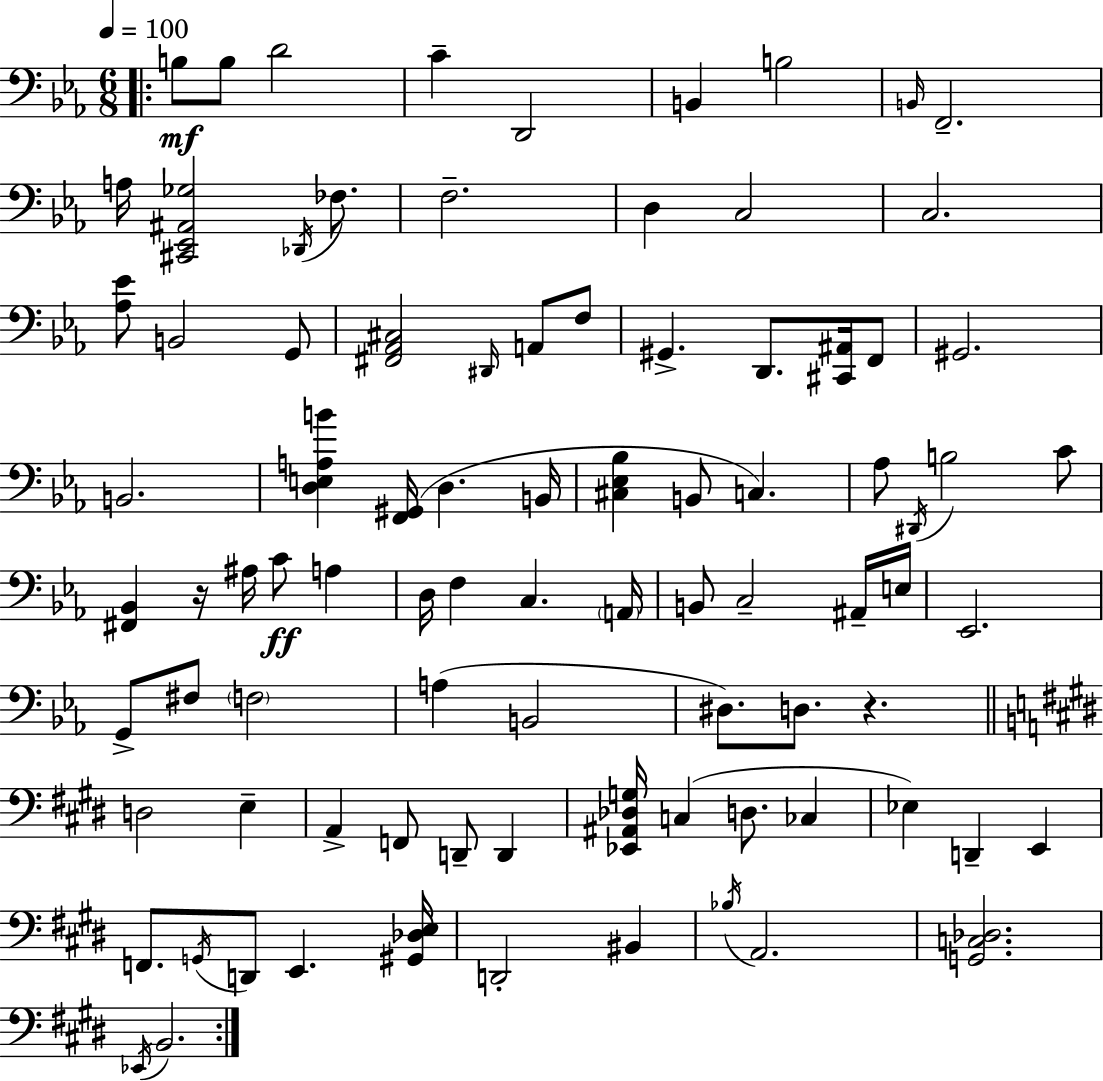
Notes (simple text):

B3/e B3/e D4/h C4/q D2/h B2/q B3/h {B2/s} F2/h. A3/s [C#2,Eb2,A#2,Gb3]/h {Db2/s} Fb3/e. F3/h. D3/q C3/h C3/h. [Ab3,Eb4]/e B2/h G2/e [F#2,Ab2,C#3]/h {D#2/s} A2/e F3/e G#2/q. D2/e. [C#2,A#2]/s F2/e G#2/h. B2/h. [D3,E3,A3,B4]/q [F2,G#2]/s D3/q. B2/s [C#3,Eb3,Bb3]/q B2/e C3/q. Ab3/e {D#2/s} B3/h C4/e [F#2,Bb2]/q R/s A#3/s C4/e A3/q D3/s F3/q C3/q. A2/s B2/e C3/h A#2/s E3/s Eb2/h. G2/e F#3/e F3/h A3/q B2/h D#3/e. D3/e. R/q. D3/h E3/q A2/q F2/e D2/e D2/q [Eb2,A#2,Db3,G3]/s C3/q D3/e. Cb3/q Eb3/q D2/q E2/q F2/e. {G2/s} D2/e E2/q. [G#2,Db3,E3]/s D2/h B#2/q {Bb3/s} A2/h. [G2,C3,Db3]/h. {Eb2/s} B2/h.